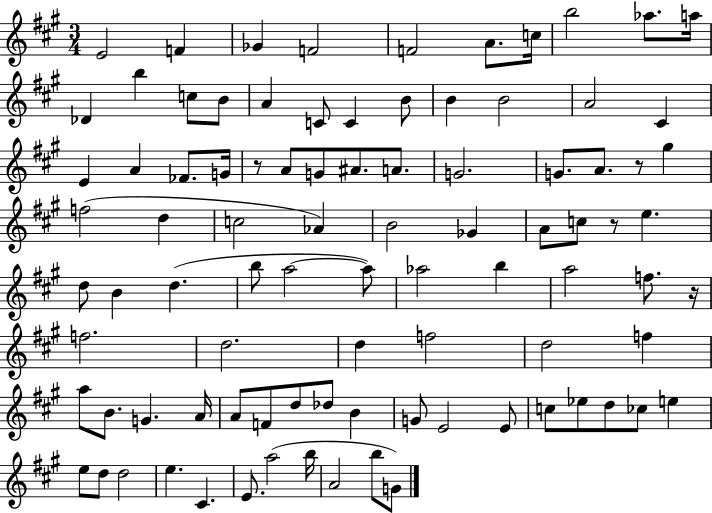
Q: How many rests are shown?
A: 4